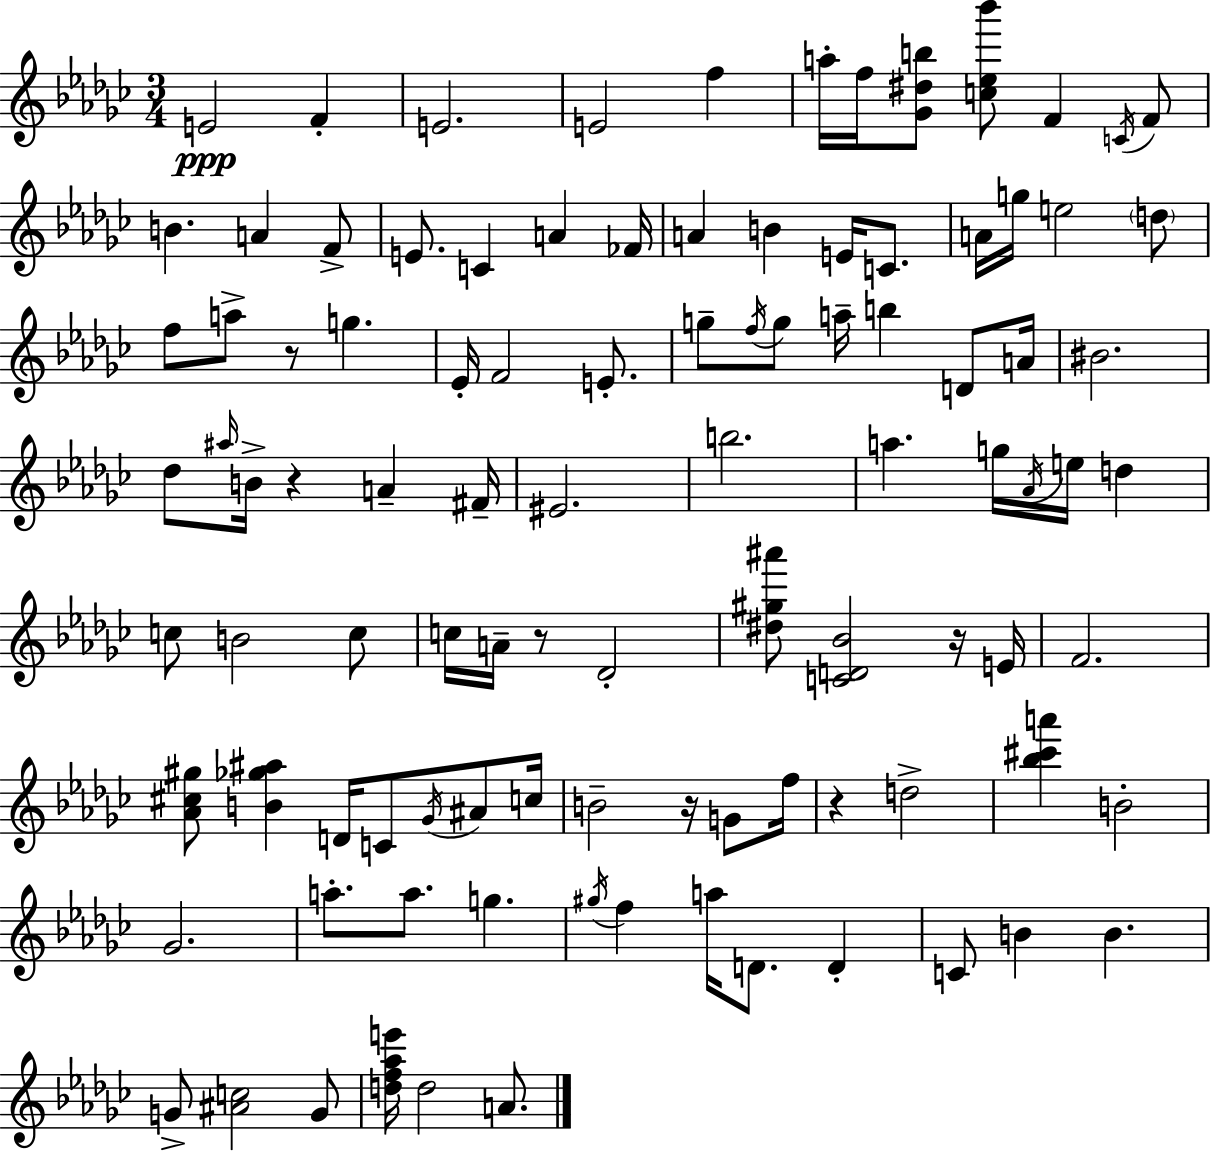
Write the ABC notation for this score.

X:1
T:
M:3/4
L:1/8
K:Ebm
!ppp!=E4 .F2 | =E6 | =E4 f2 | .=a/2 f/2 [G^d=b] [=ce_b'] F2 {/=C/2} F |
=B3 =A2 !accent!F | =E3/2 =C2 =A2 _F/2 | =A2 =B2 =E/2 =C3/2 | =A/2 =g/2 =e4 =d |
f !accent!=a z =g3 | .E/2 F4 .=E3/2 | !tenuto!=g {/f/2} =g !tenuto!=a/2 =b2 =D =A/2 | ^B6 |
d {^a/2} !accent!=B/2 z2 !tenuto!=A2 !tenuto!^F/2 | ^E6 | =b6 | =a3 =g/2 {/_A/2} =e/2 =d2 |
=c =B4 =c | =c/2 !tenuto!=A/2 z .D4 | [^d^g^a'] [=C=DB]4 z/2 =E/2 | F6 |
[A^c^g] [=B_g^a]2 =D/2 =C {/_G/2} ^A =c/2 | !tenuto!=B4 z/2 =G f/2 | z2 !accent!=d4 | [b^c'=a']2 .=B4 |
G6 | .=a3/2 =a3/2 =g3 | {/^g/2} f2 =a/2 =D3/2 .=D2 | =C =B2 =B3 |
!accent!=G [^A=c]4 =G | [=dfa=e']/2 =d4 =A3/2 |]